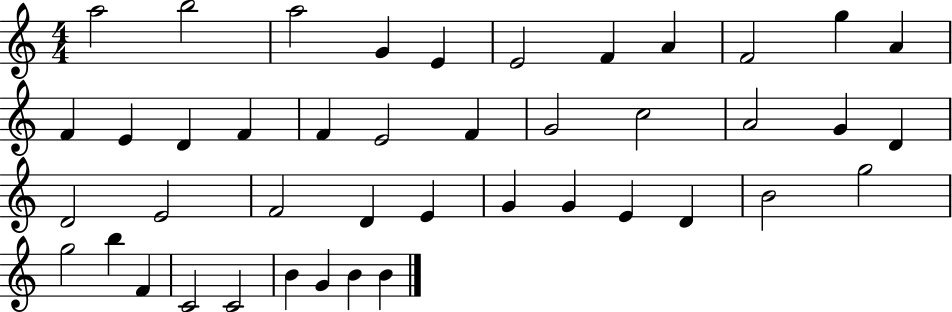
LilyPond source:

{
  \clef treble
  \numericTimeSignature
  \time 4/4
  \key c \major
  a''2 b''2 | a''2 g'4 e'4 | e'2 f'4 a'4 | f'2 g''4 a'4 | \break f'4 e'4 d'4 f'4 | f'4 e'2 f'4 | g'2 c''2 | a'2 g'4 d'4 | \break d'2 e'2 | f'2 d'4 e'4 | g'4 g'4 e'4 d'4 | b'2 g''2 | \break g''2 b''4 f'4 | c'2 c'2 | b'4 g'4 b'4 b'4 | \bar "|."
}